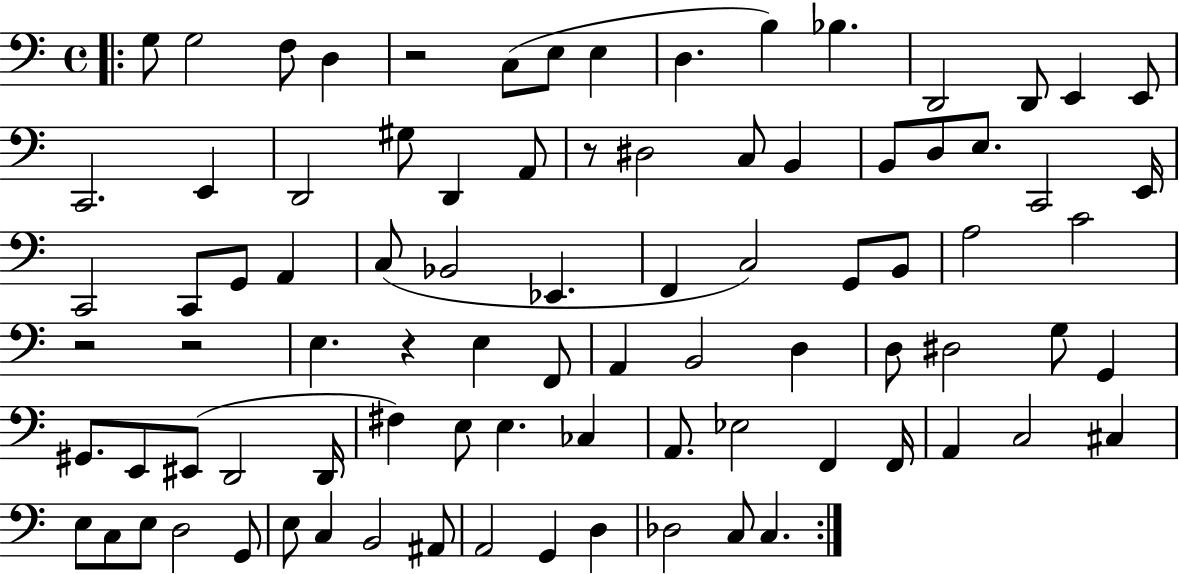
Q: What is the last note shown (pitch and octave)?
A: C3